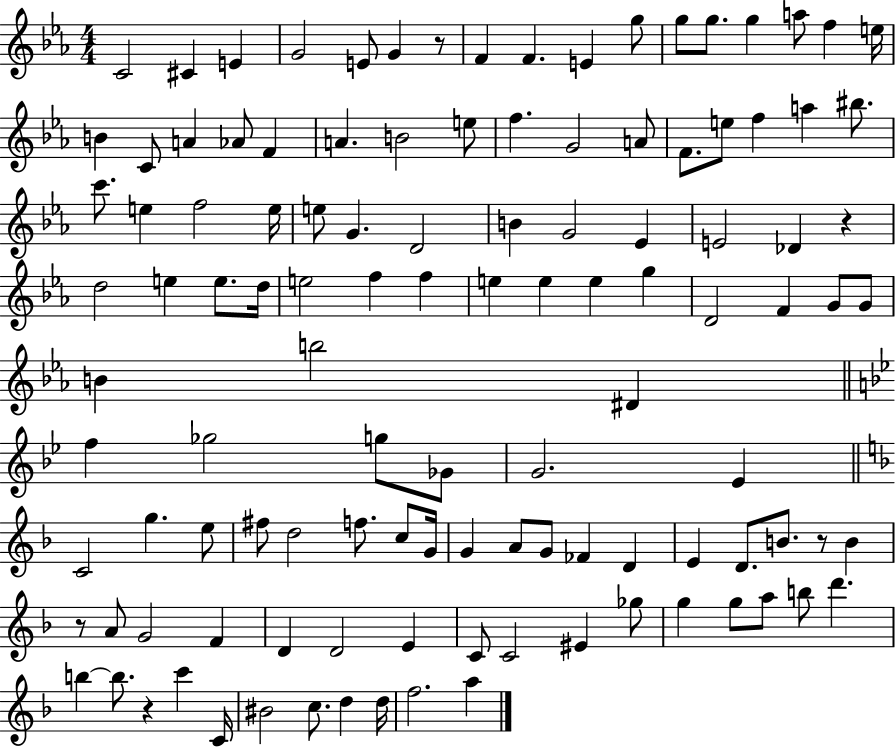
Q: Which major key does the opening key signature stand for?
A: Eb major